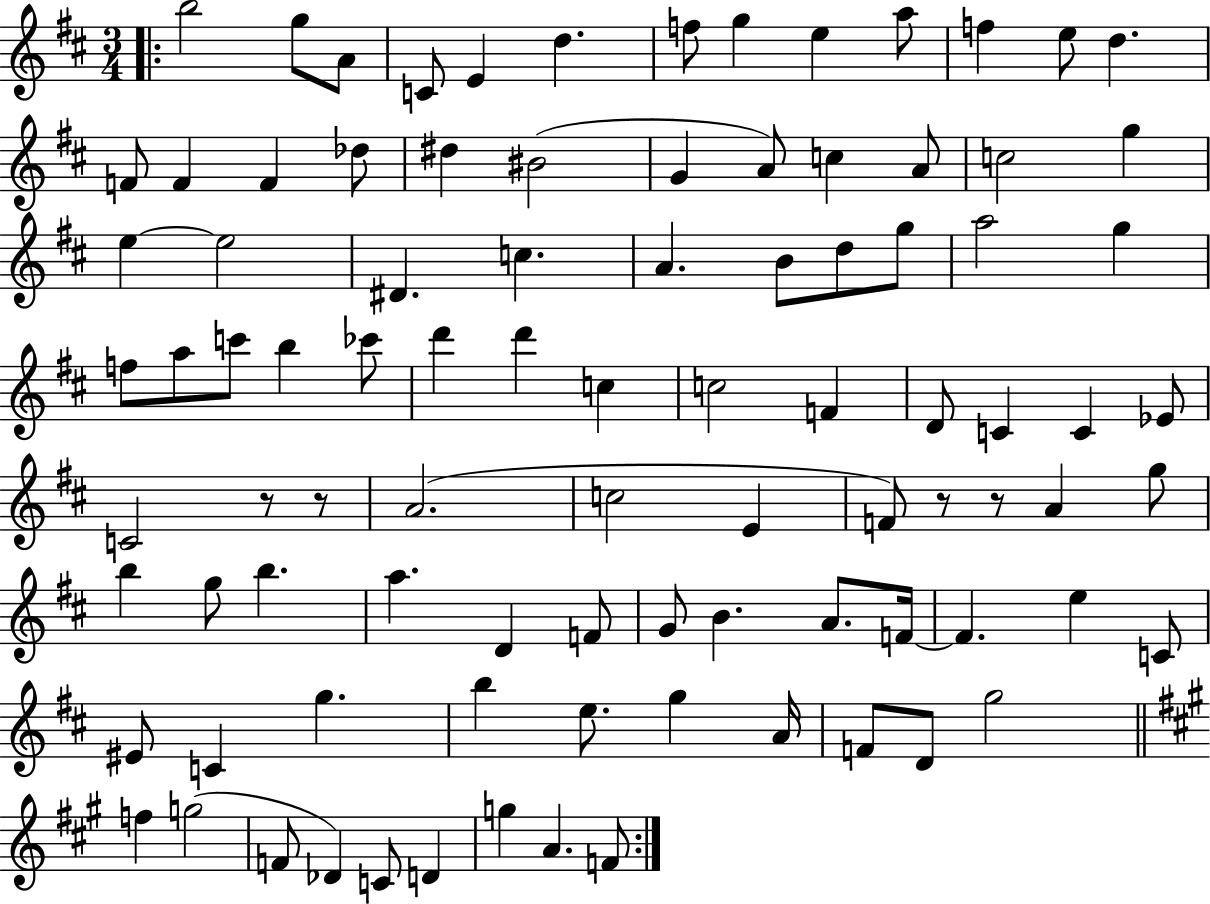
{
  \clef treble
  \numericTimeSignature
  \time 3/4
  \key d \major
  \repeat volta 2 { \bar ".|:" b''2 g''8 a'8 | c'8 e'4 d''4. | f''8 g''4 e''4 a''8 | f''4 e''8 d''4. | \break f'8 f'4 f'4 des''8 | dis''4 bis'2( | g'4 a'8) c''4 a'8 | c''2 g''4 | \break e''4~ e''2 | dis'4. c''4. | a'4. b'8 d''8 g''8 | a''2 g''4 | \break f''8 a''8 c'''8 b''4 ces'''8 | d'''4 d'''4 c''4 | c''2 f'4 | d'8 c'4 c'4 ees'8 | \break c'2 r8 r8 | a'2.( | c''2 e'4 | f'8) r8 r8 a'4 g''8 | \break b''4 g''8 b''4. | a''4. d'4 f'8 | g'8 b'4. a'8. f'16~ | f'4. e''4 c'8 | \break eis'8 c'4 g''4. | b''4 e''8. g''4 a'16 | f'8 d'8 g''2 | \bar "||" \break \key a \major f''4 g''2( | f'8 des'4) c'8 d'4 | g''4 a'4. f'8 | }
}